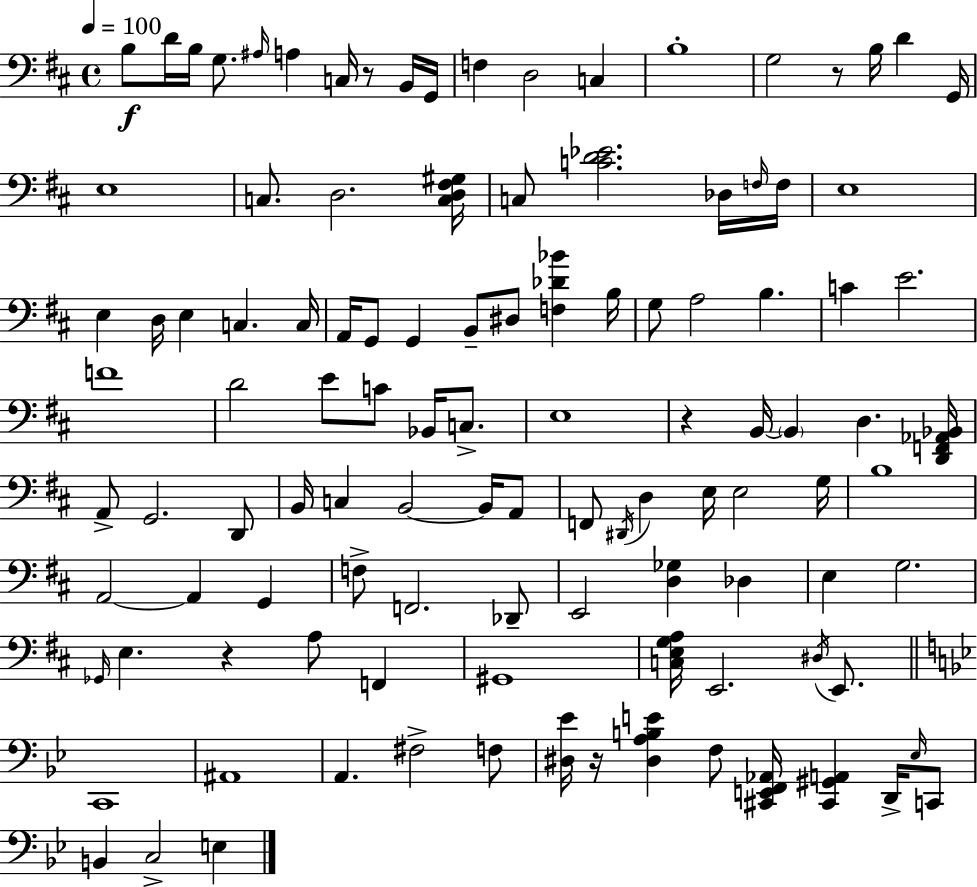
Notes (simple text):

B3/e D4/s B3/s G3/e. {A#3/s} A3/q C3/s R/e B2/s G2/s F3/q D3/h C3/q B3/w G3/h R/e B3/s D4/q G2/s E3/w C3/e. D3/h. [C3,D3,F#3,G#3]/s C3/e [C4,D4,Eb4]/h. Db3/s {F3/s} F3/s E3/w E3/q D3/s E3/q C3/q. C3/s A2/s G2/e G2/q B2/e D#3/e [F3,Db4,Bb4]/q B3/s G3/e A3/h B3/q. C4/q E4/h. F4/w D4/h E4/e C4/e Bb2/s C3/e. E3/w R/q B2/s B2/q D3/q. [D2,F2,Ab2,Bb2]/s A2/e G2/h. D2/e B2/s C3/q B2/h B2/s A2/e F2/e {D#2/s} D3/q E3/s E3/h G3/s B3/w A2/h A2/q G2/q F3/e F2/h. Db2/e E2/h [D3,Gb3]/q Db3/q E3/q G3/h. {Gb2/s} E3/q. R/q A3/e F2/q G#2/w [C3,E3,G3,A3]/s E2/h. {D#3/s} E2/e. C2/w A#2/w A2/q. F#3/h F3/e [D#3,Eb4]/s R/s [D#3,A3,B3,E4]/q F3/e [C#2,E2,F2,Ab2]/s [C#2,G#2,A2]/q D2/s {Eb3/s} C2/e B2/q C3/h E3/q